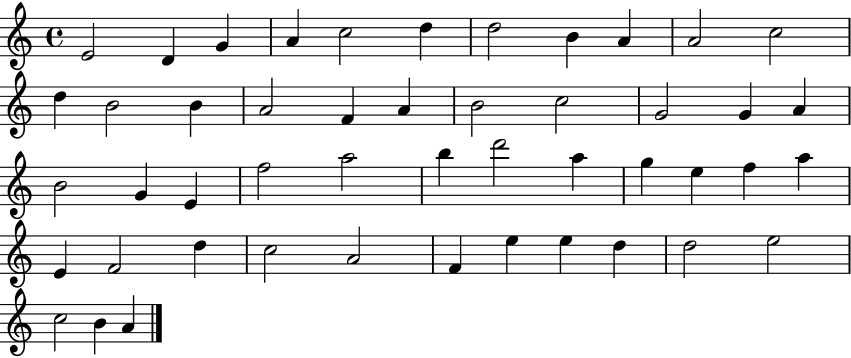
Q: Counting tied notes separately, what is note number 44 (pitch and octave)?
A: D5